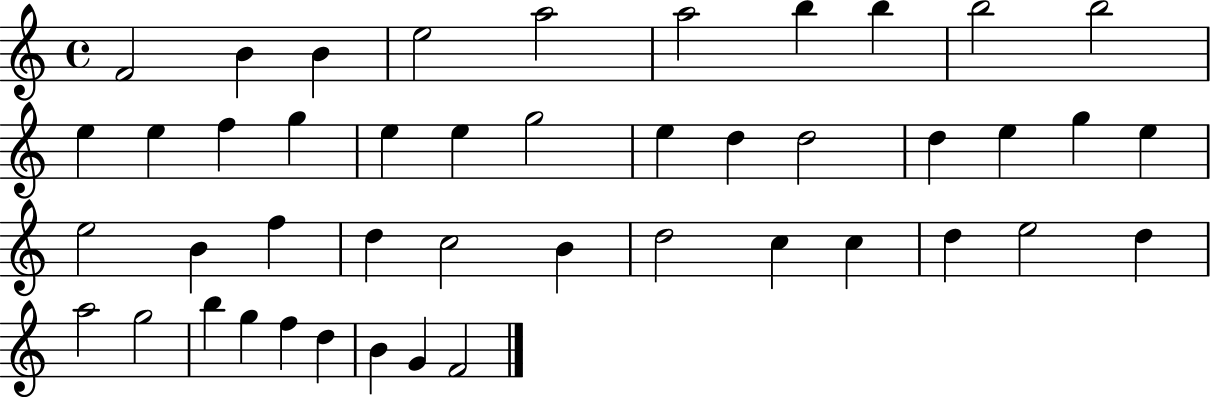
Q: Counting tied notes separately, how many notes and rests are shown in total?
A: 45